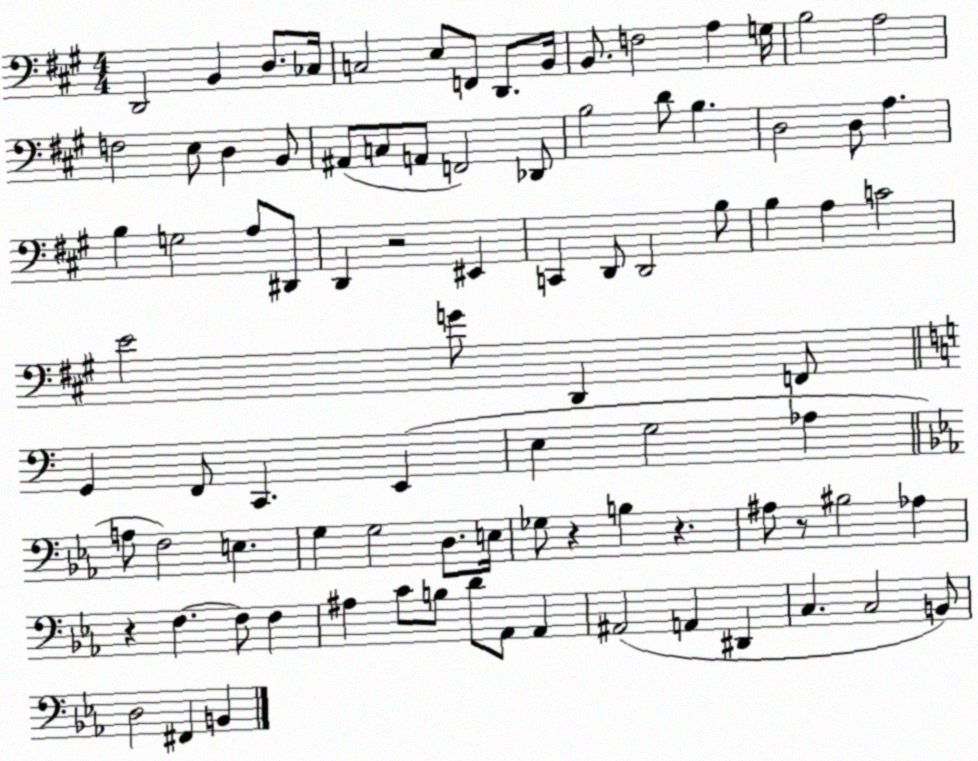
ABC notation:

X:1
T:
M:4/4
L:1/8
K:A clef=bass
D,,4 B,,2 D,3/2 _C,/2 | =C,4 E, =F,, D,,3/2 B,,/2 | B,,3/2 =F,4 A,2 =G,/2 | B,4 A,4 |
=F,4 E, D,2 B,, | (^A,, =C, =A,, =F,,4) _D,, | B,4 D B,3 | D,4 D, A,3 |
B,2 =G,4 A, ^D,, | D,,2 z4 ^E,,2 | =C,,2 D,, D,,4 B, | B,2 A,2 =C4 |
E4 =G D,,2 =F,, ||
K:C clef=bass
G,,2 F,, C,,3 (E,,2 | E,2 G,4 _A,2 ||
K:Cm clef=bass
=A, F,4) =E,3 | G,2 G,4 D,3/2 =E,/2 | _G, z2 =B,2 z3 | ^A, z ^B,4 _A,2 |
z2 F,3- F, F,2 | ^A,2 C =B, D _A,, _A,,2 | (^A,,4 =A,,2 ^D,,2 | C,3 C,4 =B,,) |
D,4 ^F,,2 =B,,2 |]